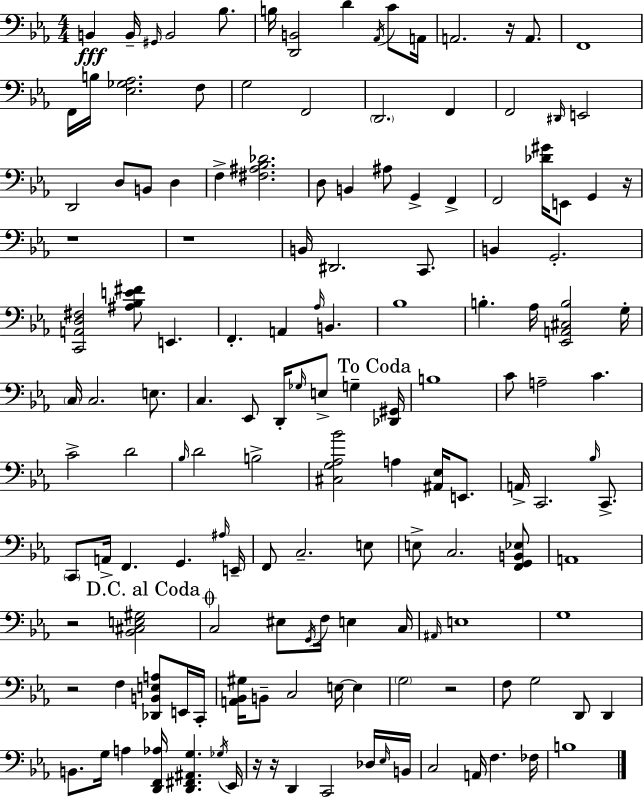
B2/q B2/s {G#2/s} B2/h Bb3/e. B3/s [D2,B2]/h D4/q {Ab2/s} C4/e A2/s A2/h. R/s A2/e. F2/w F2/s B3/s [Eb3,Gb3,Ab3]/h. F3/e G3/h F2/h D2/h. F2/q F2/h {D#2/s} E2/h D2/h D3/e B2/e D3/q F3/q [F#3,A#3,Bb3,Db4]/h. D3/e B2/q A#3/e G2/q F2/q F2/h [Db4,G#4]/s E2/e G2/q R/s R/w R/w B2/s D#2/h. C2/e. B2/q G2/h. [C2,A2,D3,F#3]/h [A#3,Bb3,E4,F#4]/e E2/q. F2/q. A2/q {Ab3/s} B2/q. Bb3/w B3/q. Ab3/s [Eb2,A2,C#3,B3]/h G3/s C3/s C3/h. E3/e. C3/q. Eb2/e D2/s {Gb3/s} E3/e G3/q [Db2,G#2]/s B3/w C4/e A3/h C4/q. C4/h D4/h {Bb3/s} D4/h B3/h [C#3,G3,Ab3,Bb4]/h A3/q [A#2,Eb3]/s E2/e. A2/s C2/h. {Bb3/s} C2/e. C2/e A2/s F2/q. G2/q. {A#3/s} E2/s F2/e C3/h. E3/e E3/e C3/h. [F2,G2,B2,Eb3]/e A2/w R/h [Bb2,C#3,E3,G#3]/h C3/h E#3/e {G2/s} F3/s E3/q C3/s {A#2/s} E3/w G3/w R/h F3/q [Db2,B2,E3,A3]/e E2/s C2/s [A2,Bb2,G#3]/s B2/e C3/h E3/s E3/q G3/h R/h F3/e G3/h D2/e D2/q B2/e. G3/s A3/q [D2,F2,Ab3]/s [D2,F#2,A#2,G3]/q. {Gb3/s} Eb2/s R/s R/s D2/q C2/h Db3/s {Eb3/s} B2/s C3/h A2/s F3/q. Fb3/s B3/w